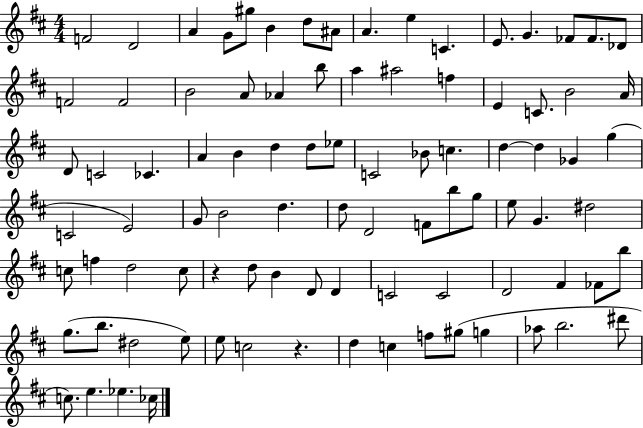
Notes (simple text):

F4/h D4/h A4/q G4/e G#5/e B4/q D5/e A#4/e A4/q. E5/q C4/q. E4/e. G4/q. Fb4/e Fb4/e. Db4/e F4/h F4/h B4/h A4/e Ab4/q B5/e A5/q A#5/h F5/q E4/q C4/e. B4/h A4/s D4/e C4/h Cb4/q. A4/q B4/q D5/q D5/e Eb5/e C4/h Bb4/e C5/q. D5/q D5/q Gb4/q G5/q C4/h E4/h G4/e B4/h D5/q. D5/e D4/h F4/e B5/e G5/e E5/e G4/q. D#5/h C5/e F5/q D5/h C5/e R/q D5/e B4/q D4/e D4/q C4/h C4/h D4/h F#4/q Fb4/e B5/e G5/e. B5/e. D#5/h E5/e E5/e C5/h R/q. D5/q C5/q F5/e G#5/e G5/q Ab5/e B5/h. D#6/e C5/e. E5/q. Eb5/q. Cb5/s